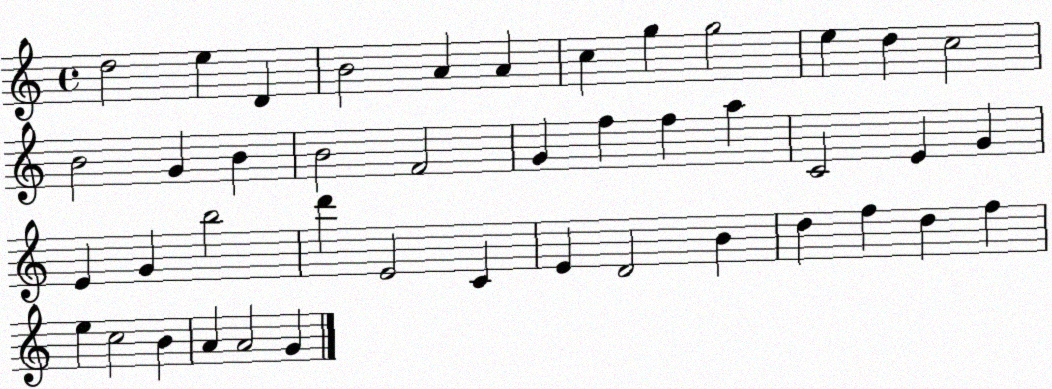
X:1
T:
M:C
L:1/8
K:C
d4 e2 D2 | B4 A2 A2 | c2 g2 g4 | e2 d2 c4 |
B4 G2 B2 | B4 F4 | G2 f2 f2 a2 | C4 E2 G2 |
E2 G2 b4 | d'2 E4 C2 | E2 D4 B2 | d2 f2 d2 f2 |
e2 c4 B2 | A2 A4 G2 |]